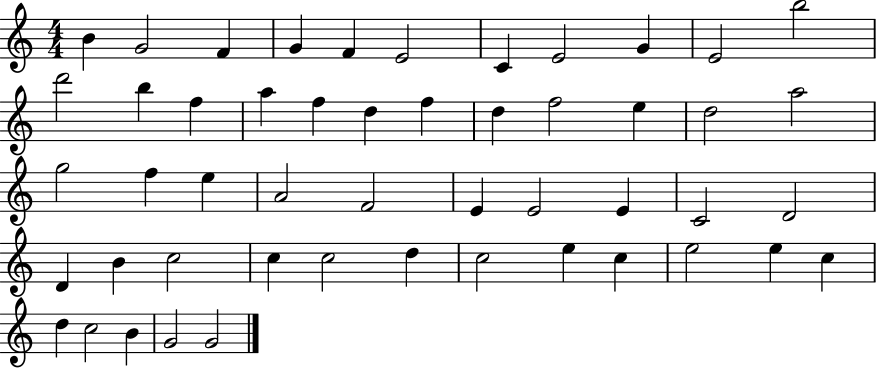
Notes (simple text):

B4/q G4/h F4/q G4/q F4/q E4/h C4/q E4/h G4/q E4/h B5/h D6/h B5/q F5/q A5/q F5/q D5/q F5/q D5/q F5/h E5/q D5/h A5/h G5/h F5/q E5/q A4/h F4/h E4/q E4/h E4/q C4/h D4/h D4/q B4/q C5/h C5/q C5/h D5/q C5/h E5/q C5/q E5/h E5/q C5/q D5/q C5/h B4/q G4/h G4/h